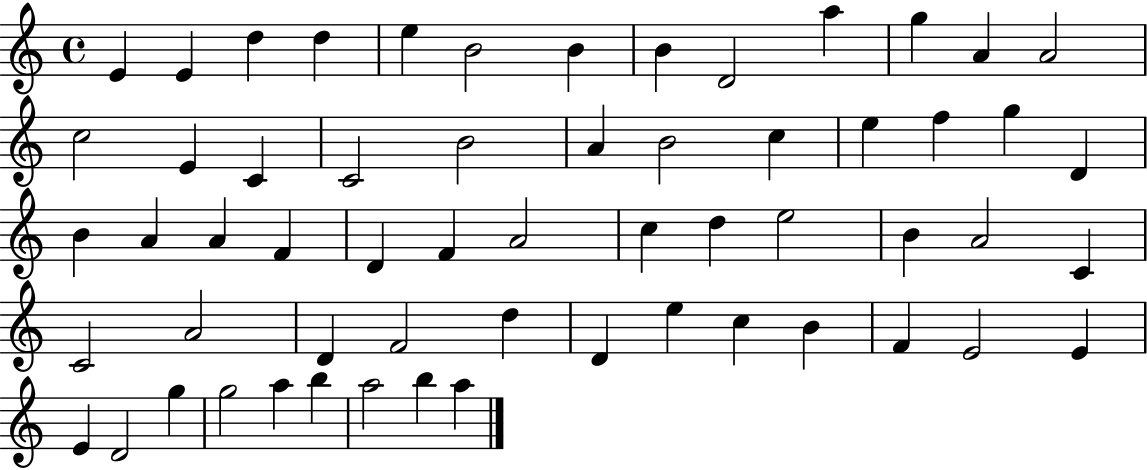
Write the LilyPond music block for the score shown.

{
  \clef treble
  \time 4/4
  \defaultTimeSignature
  \key c \major
  e'4 e'4 d''4 d''4 | e''4 b'2 b'4 | b'4 d'2 a''4 | g''4 a'4 a'2 | \break c''2 e'4 c'4 | c'2 b'2 | a'4 b'2 c''4 | e''4 f''4 g''4 d'4 | \break b'4 a'4 a'4 f'4 | d'4 f'4 a'2 | c''4 d''4 e''2 | b'4 a'2 c'4 | \break c'2 a'2 | d'4 f'2 d''4 | d'4 e''4 c''4 b'4 | f'4 e'2 e'4 | \break e'4 d'2 g''4 | g''2 a''4 b''4 | a''2 b''4 a''4 | \bar "|."
}